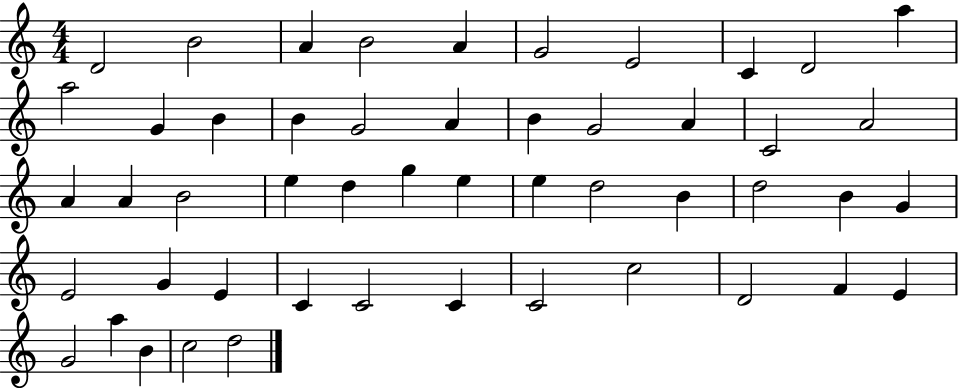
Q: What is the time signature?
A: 4/4